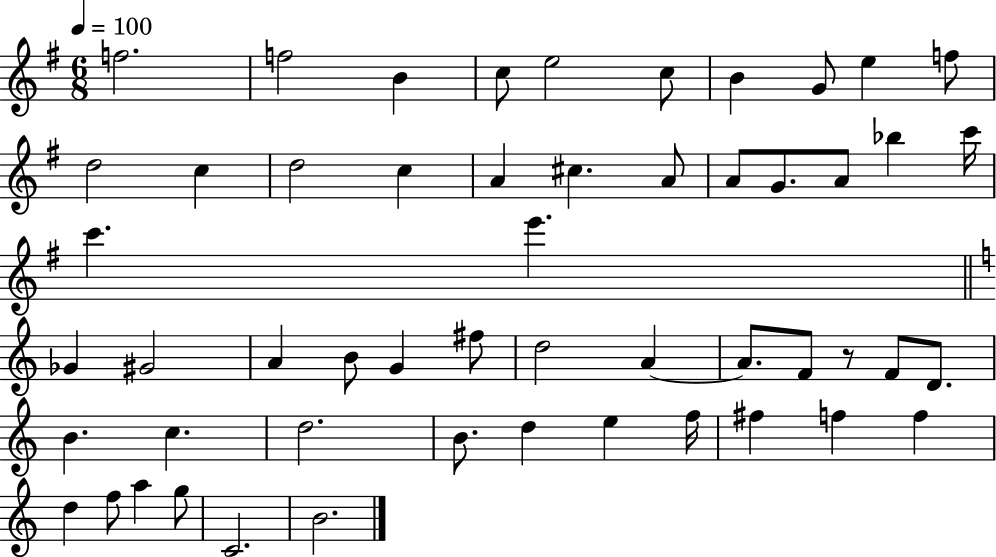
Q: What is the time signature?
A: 6/8